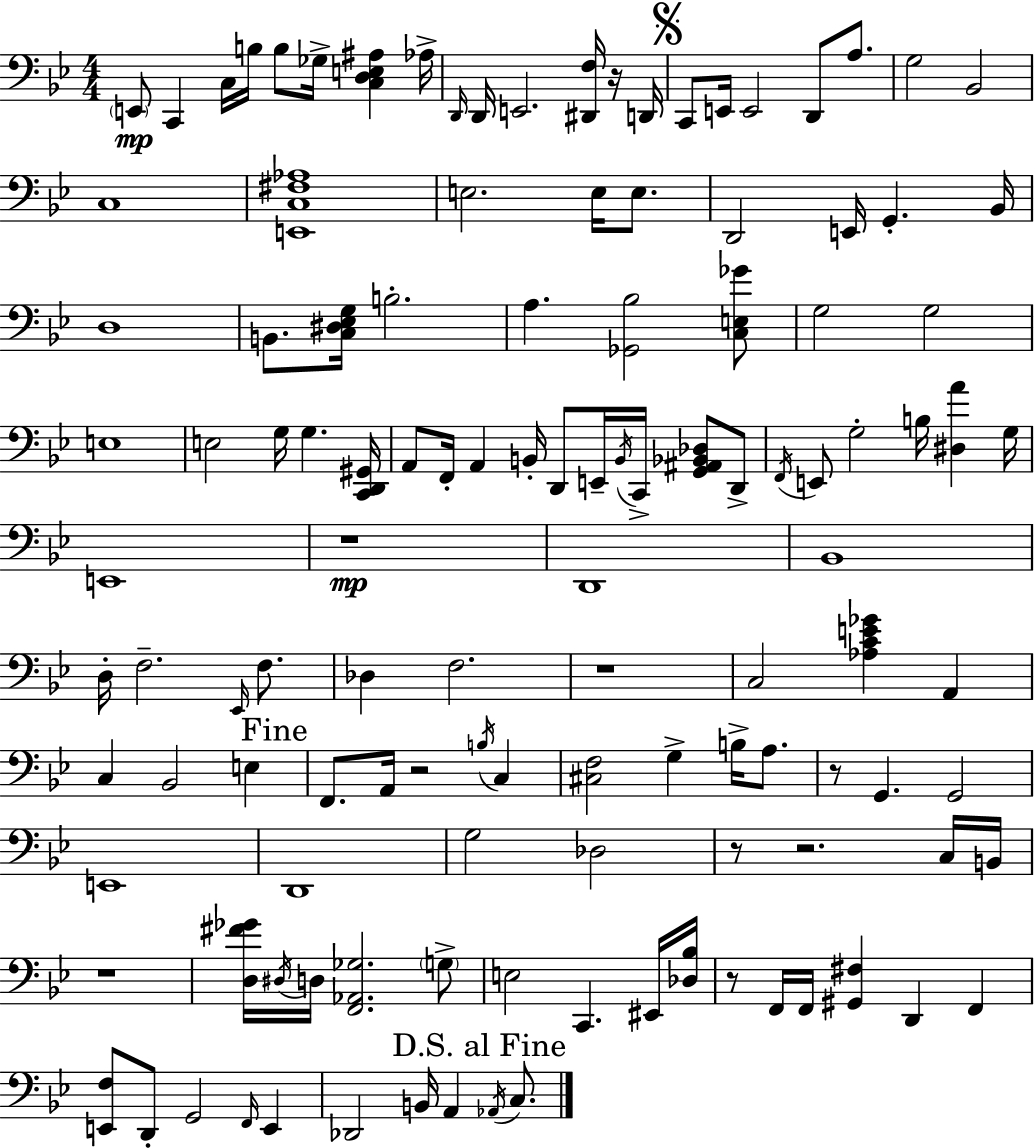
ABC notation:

X:1
T:
M:4/4
L:1/8
K:Bb clef=bass
!mp!=E,, C,,2 C,/2 =B,/2 =B, !accent!_G,/2 [C,D,=E,^A,]2 !accent!_A,/2 | {D,,/2} D,,/2 =E,,6 [^D,,F,]/2 z/2 =D,,/2 !segno!| C,, =E,,/2 =E,,4 D,, A,3/2 | G,4 B,,4 |
C,8 | [=E,,C,^F,_A,]8 | =E,6 =E,/2 =E,3/2 | D,,4 =E,,/2 .G,,3 B,,/2 |
D,8 | =B,,3/2 [C,^D,E,G,]/2 .=B,6 | A,3 [_G,,B,]4 [C,=E,_G] | G,4 G,4 |
=E,8 | =E,4 G,/2 G,3 [C,,D,,^G,,]/2 | A,, .F,,/2 A,,2 .=B,,/2 D,, !tenuto!=E,,/2 {/=B,,/2} !accent!C,,/2 [G,,^A,,_B,,_D,] !accent!=D,, | {/F,,/2} =E,, .G,4 =B,/2 [^D,A]2 G,/2 |
=E,,8 | !mp!z8 | D,,8 | B,,8 |
.D,/2 !tenuto!F,6 {E,,/2} F,3/2 | _D,2 F,6 | z8 | C,4 [_A,C=E_G]2 =A,,2 |
C,2 B,,4 =E,2 "^Fine"| F,,3/2 A,,/2 z4 {/=B,/2} C,2 | [^C,F,]4 !accent!G,2 !accent!=B,/2 A,3/2 | z G,,3 G,,4 |
=E,,8 | D,,8 | G,4 _D,4 | z z6 C,/2 =B,,/2 |
z8 | [D,^F_G]/2 {/^D,/2} =D,/2 [=F,,_A,,_G,]6 !accent!=G, | =E,4 C,,3 ^E,,/2 [_D,B,]/2 | z F,,/2 F,,/2 [^G,,^F,]2 D,,2 =F,,2 |
[=E,,F,] .D,, G,,4 {F,,/2} =E,,2 | _D,,4 =B,,/2 A,,2 {/_A,,/2} C,3/2 "^D.S. al Fine"|]